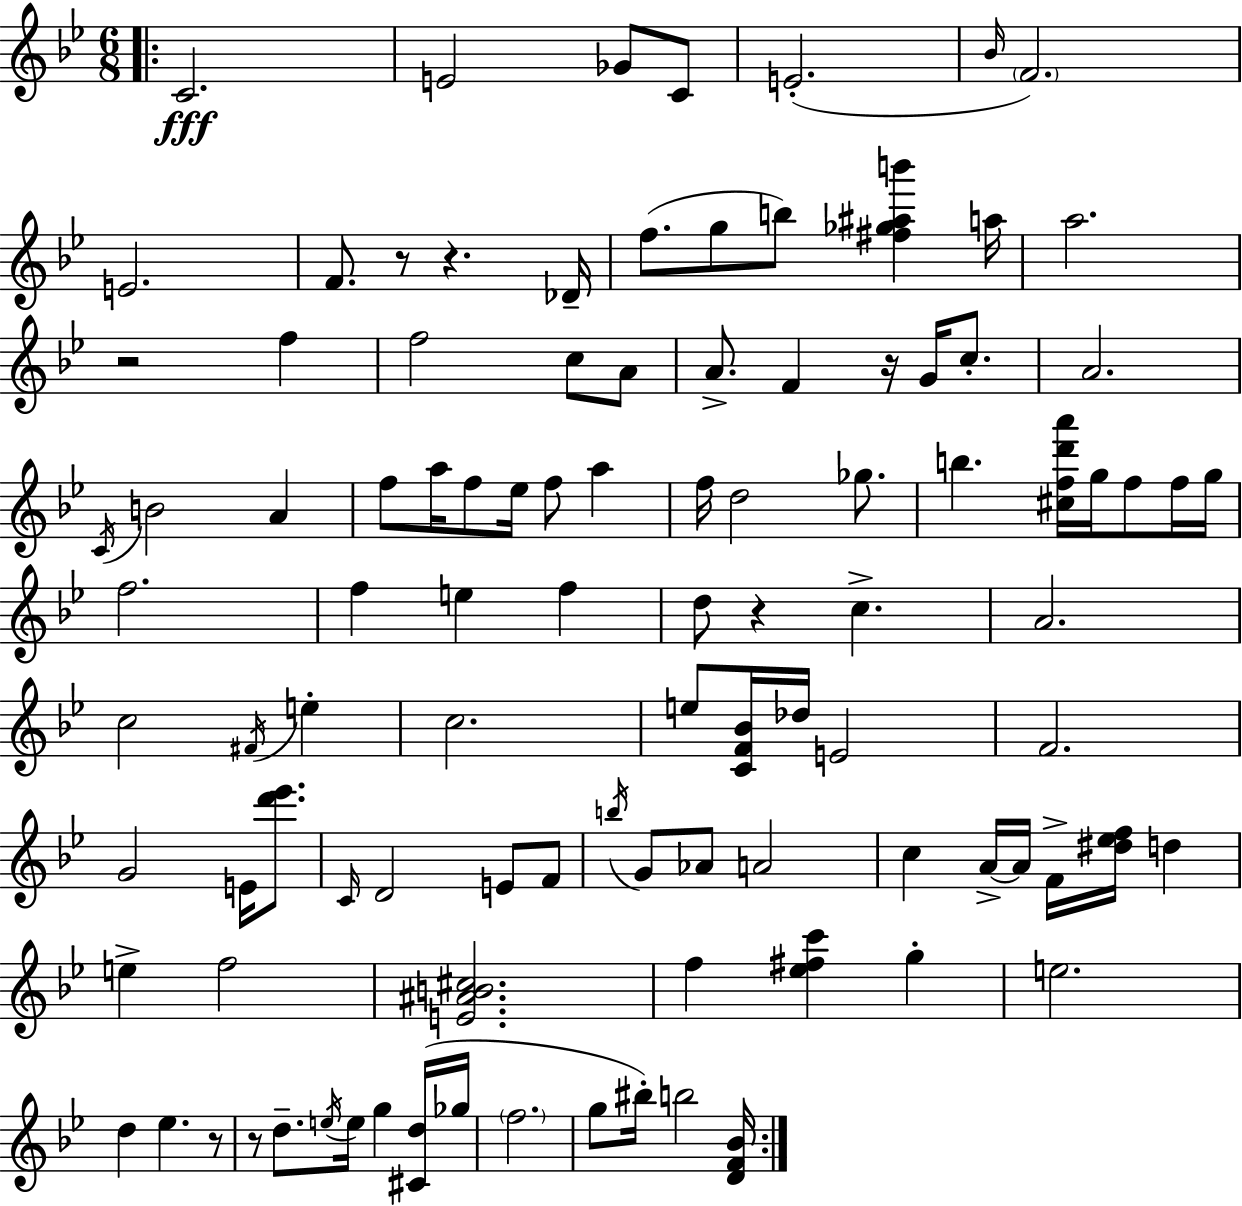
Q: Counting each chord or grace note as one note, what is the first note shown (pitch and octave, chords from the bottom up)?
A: C4